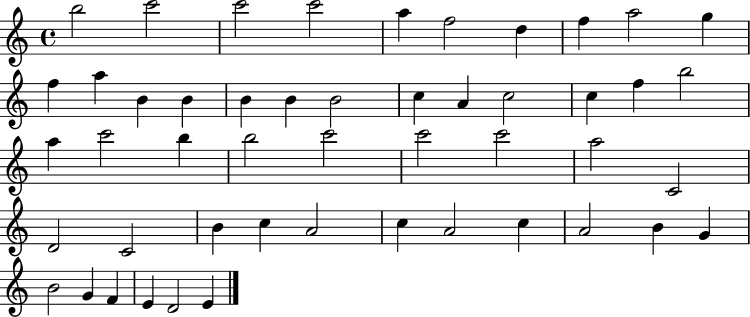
{
  \clef treble
  \time 4/4
  \defaultTimeSignature
  \key c \major
  b''2 c'''2 | c'''2 c'''2 | a''4 f''2 d''4 | f''4 a''2 g''4 | \break f''4 a''4 b'4 b'4 | b'4 b'4 b'2 | c''4 a'4 c''2 | c''4 f''4 b''2 | \break a''4 c'''2 b''4 | b''2 c'''2 | c'''2 c'''2 | a''2 c'2 | \break d'2 c'2 | b'4 c''4 a'2 | c''4 a'2 c''4 | a'2 b'4 g'4 | \break b'2 g'4 f'4 | e'4 d'2 e'4 | \bar "|."
}